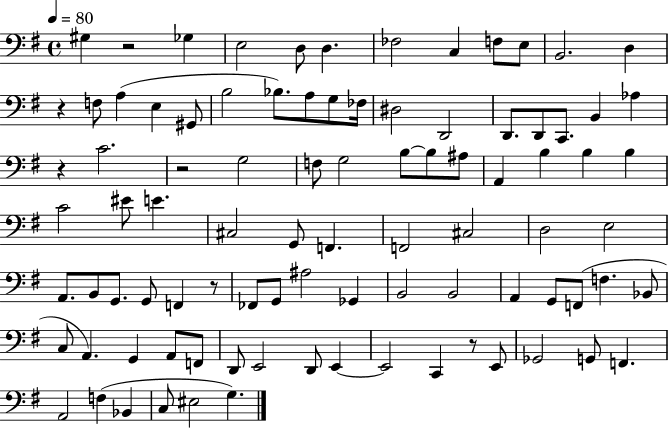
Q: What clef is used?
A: bass